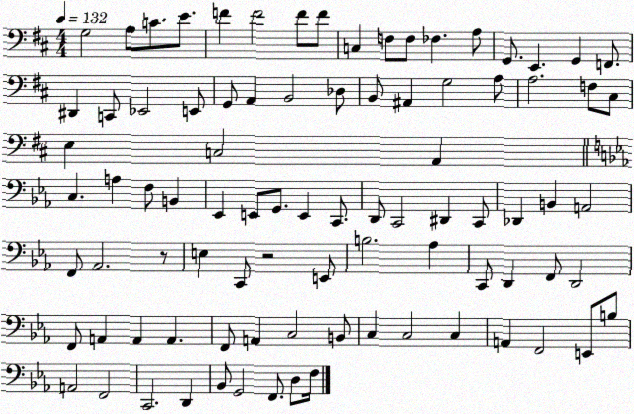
X:1
T:
M:4/4
L:1/8
Q:1/4=132
K:D clef=bass
G,4 A, =C3/2 E3/2 | =F2 =F4 =F =F | =C,2 =F, =F, _F,3 A, | G,,3/2 E,,3 G,,2 =F,,3/2 |
^D,,2 =C,, _E,,4 =E,, | G,, A,,2 B,,4 _D, | B,, ^A,,2 G,4 =A, | A,6 =F, C, |
E,2 =C,4 A,,2 ||
K:Eb clef=bass
C,3 =A,2 F, =B,,2 | E,,2 =E,, G,,3/2 =E,,2 C,,3/2 | D,, C,,4 ^D,,2 C,, | _D,,2 =B,,2 =A,,4 |
F,, A,,6 z | =E,2 C,, z4 =E,, | =B,6 A,2 | C,, D,,2 F,, D,,4 |
F,, =A,,2 =A,,2 =A,,3 | F,, =A,,2 C,4 =B,, | C,2 C,4 C,2 | =A,,2 F,,4 =E,, =B, |
=A,,4 F,,4 | C,,6 D,,2 | B,, G,,4 F,,3/2 D, F,/2 |]